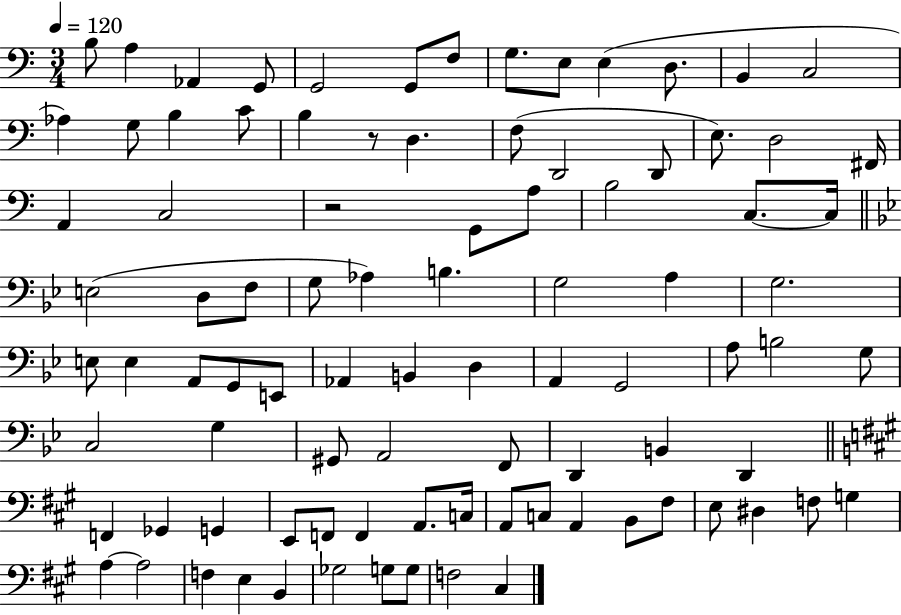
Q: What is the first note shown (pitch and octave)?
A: B3